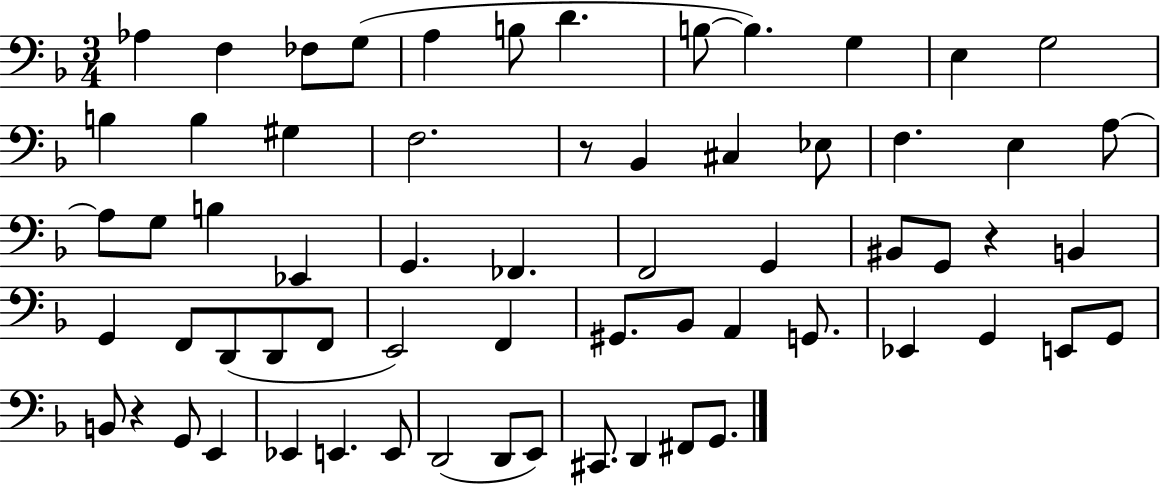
Ab3/q F3/q Fb3/e G3/e A3/q B3/e D4/q. B3/e B3/q. G3/q E3/q G3/h B3/q B3/q G#3/q F3/h. R/e Bb2/q C#3/q Eb3/e F3/q. E3/q A3/e A3/e G3/e B3/q Eb2/q G2/q. Fb2/q. F2/h G2/q B#2/e G2/e R/q B2/q G2/q F2/e D2/e D2/e F2/e E2/h F2/q G#2/e. Bb2/e A2/q G2/e. Eb2/q G2/q E2/e G2/e B2/e R/q G2/e E2/q Eb2/q E2/q. E2/e D2/h D2/e E2/e C#2/e. D2/q F#2/e G2/e.